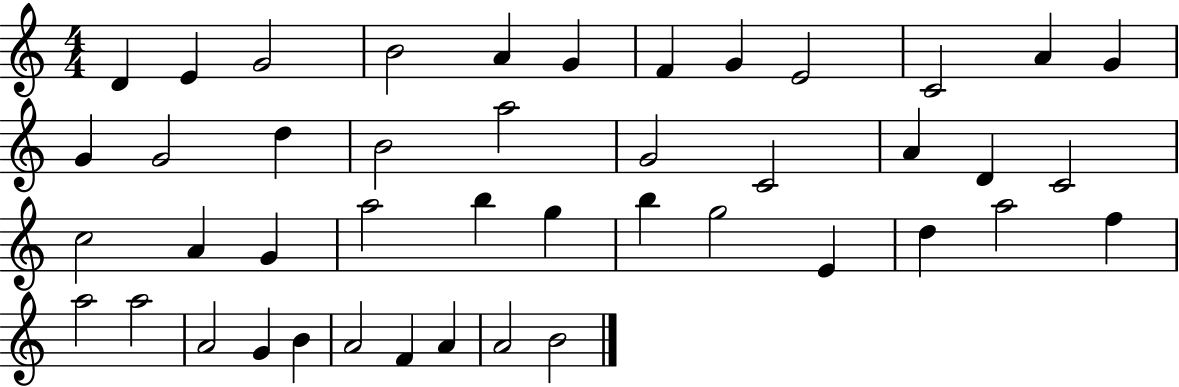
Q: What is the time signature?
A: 4/4